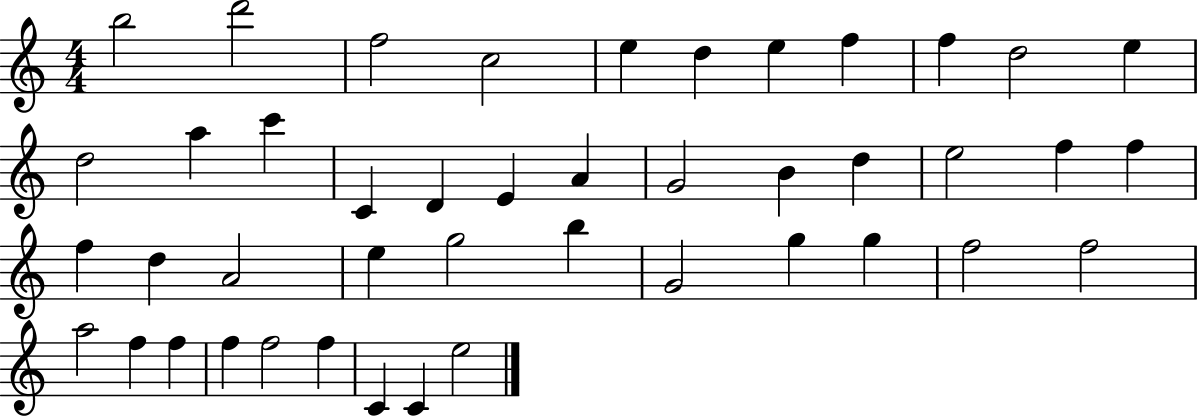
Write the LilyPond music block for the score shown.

{
  \clef treble
  \numericTimeSignature
  \time 4/4
  \key c \major
  b''2 d'''2 | f''2 c''2 | e''4 d''4 e''4 f''4 | f''4 d''2 e''4 | \break d''2 a''4 c'''4 | c'4 d'4 e'4 a'4 | g'2 b'4 d''4 | e''2 f''4 f''4 | \break f''4 d''4 a'2 | e''4 g''2 b''4 | g'2 g''4 g''4 | f''2 f''2 | \break a''2 f''4 f''4 | f''4 f''2 f''4 | c'4 c'4 e''2 | \bar "|."
}